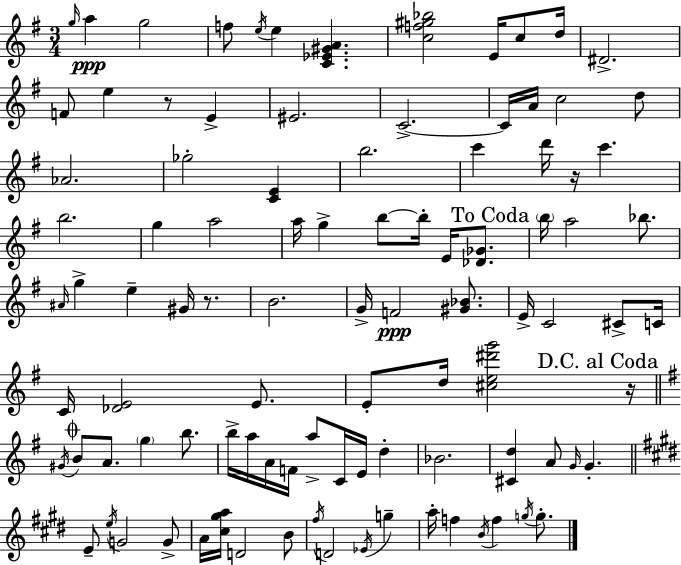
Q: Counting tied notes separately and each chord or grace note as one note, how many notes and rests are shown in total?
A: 98